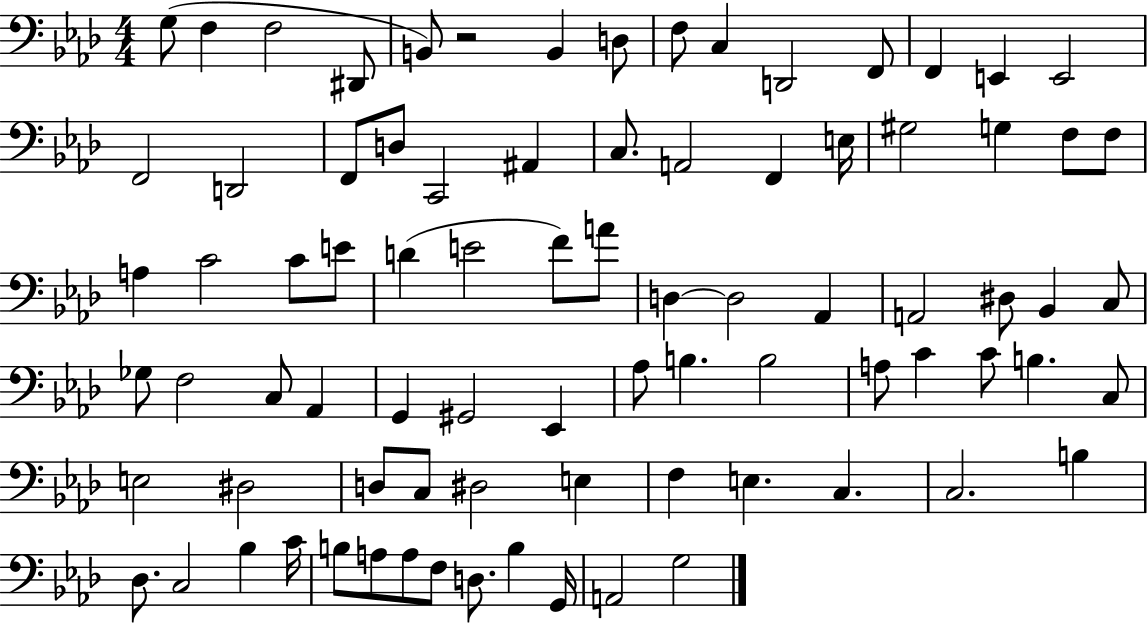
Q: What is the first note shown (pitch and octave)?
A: G3